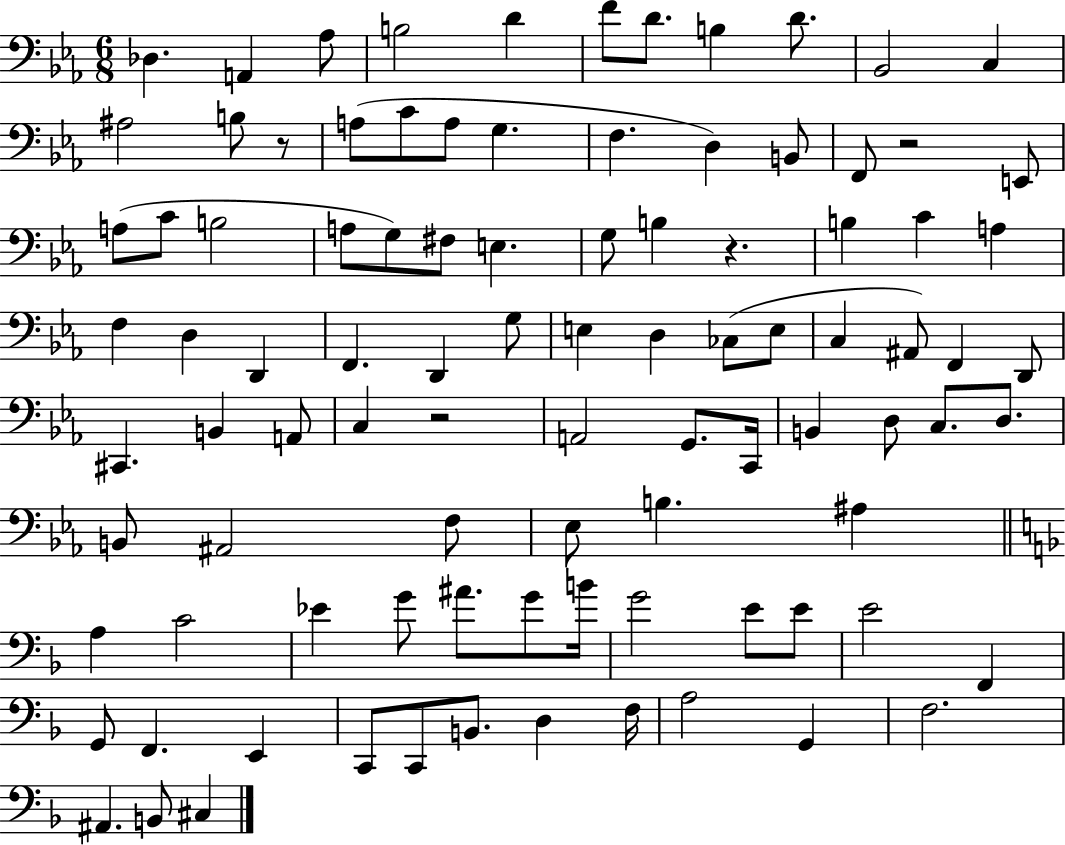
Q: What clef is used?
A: bass